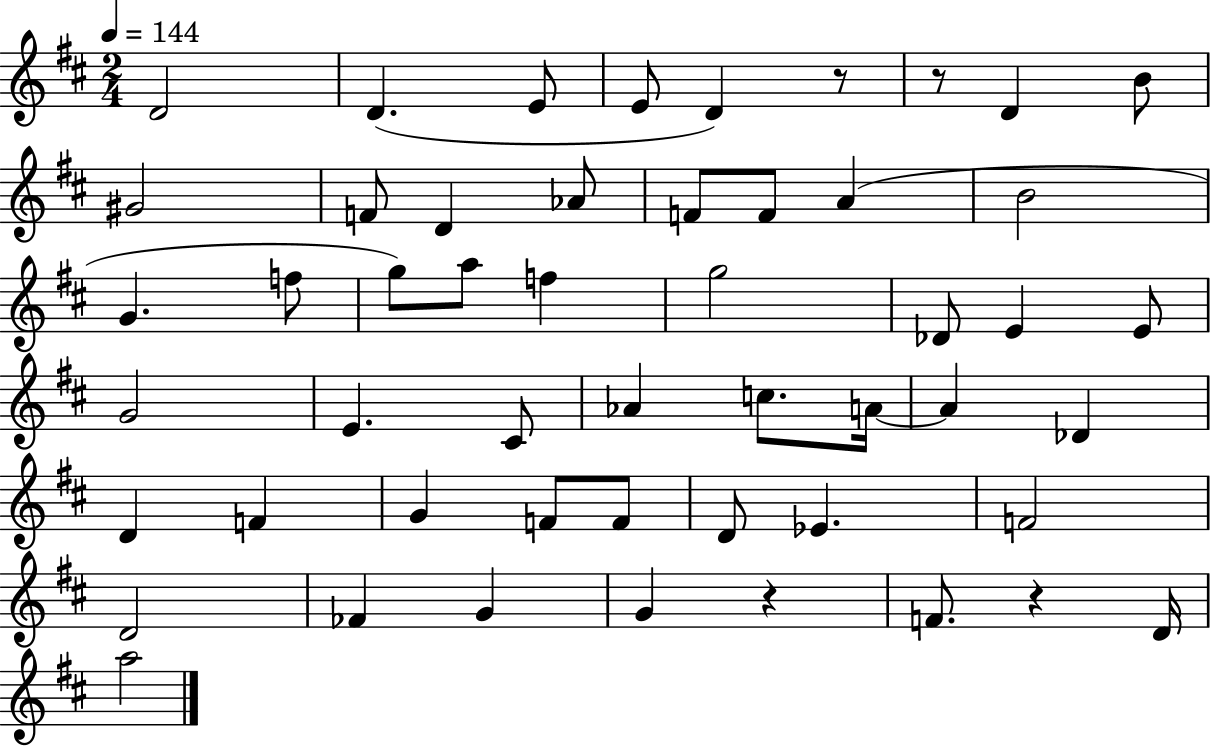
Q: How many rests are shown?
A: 4